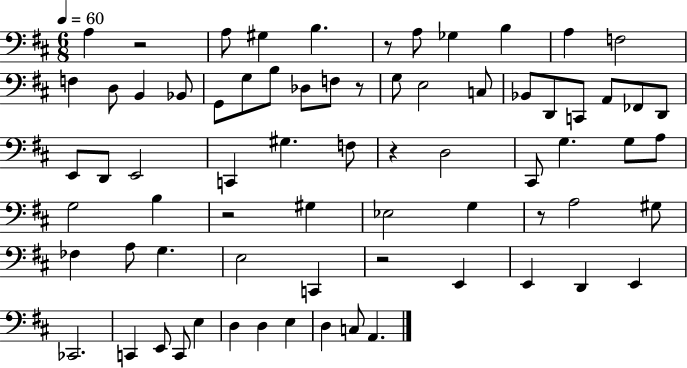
X:1
T:
M:6/8
L:1/8
Q:1/4=60
K:D clef=bass
A,2 z4 | A, ^G,2 B,3 | z A, _G,2 B,2 | A,2 =F,4 |
=F,2 D, B,,2 _B,, | G,, G, B, _D, =F, z | G, E,4 =C, | _B,, D,, =C,, A,, _F,, D,, |
E,, D,, E,,4 | =C,,2 ^G,3 =F, | z2 D,4 | C,, G,3 G, A, |
G,4 B,2 | z4 ^G,2 | _E,4 G,2 | z A,4 ^G, |
_F,2 A, G,3 | E,4 =C,,2 | z4 E,,2 | E,,2 D,,2 E,,2 |
_C,,6 | =C,,2 E,, =C,, E,2 | D,2 D,2 E,2 | D,2 =C, A,,3 |]